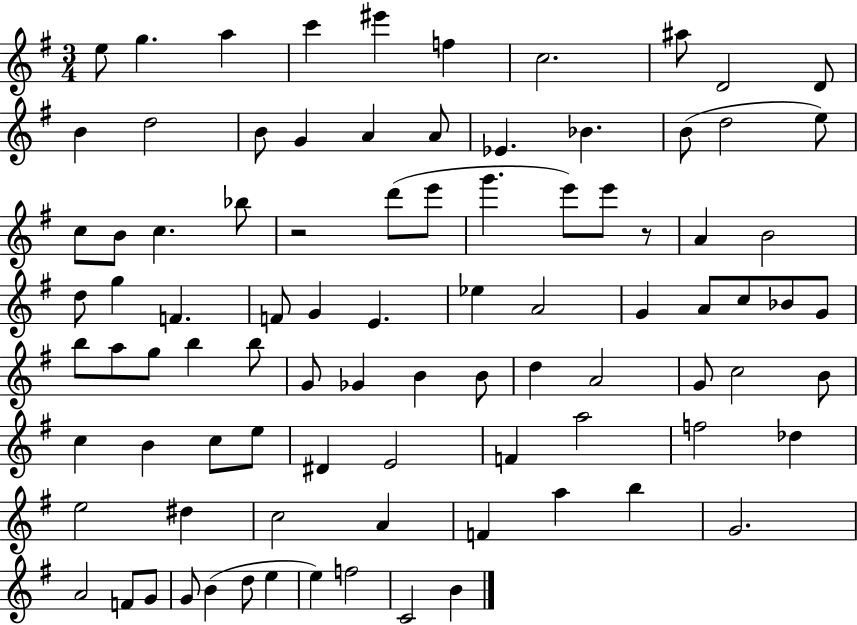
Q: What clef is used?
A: treble